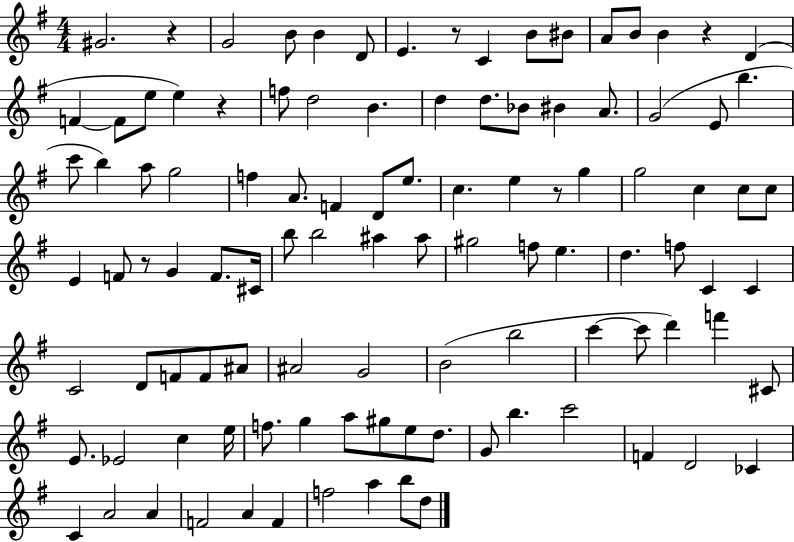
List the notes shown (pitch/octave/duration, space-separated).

G#4/h. R/q G4/h B4/e B4/q D4/e E4/q. R/e C4/q B4/e B#4/e A4/e B4/e B4/q R/q D4/q F4/q F4/e E5/e E5/q R/q F5/e D5/h B4/q. D5/q D5/e. Bb4/e B#4/q A4/e. G4/h E4/e B5/q. C6/e B5/q A5/e G5/h F5/q A4/e. F4/q D4/e E5/e. C5/q. E5/q R/e G5/q G5/h C5/q C5/e C5/e E4/q F4/e R/e G4/q F4/e. C#4/s B5/e B5/h A#5/q A#5/e G#5/h F5/e E5/q. D5/q. F5/e C4/q C4/q C4/h D4/e F4/e F4/e A#4/e A#4/h G4/h B4/h B5/h C6/q C6/e D6/q F6/q C#4/e E4/e. Eb4/h C5/q E5/s F5/e. G5/q A5/e G#5/e E5/e D5/e. G4/e B5/q. C6/h F4/q D4/h Cb4/q C4/q A4/h A4/q F4/h A4/q F4/q F5/h A5/q B5/e D5/e